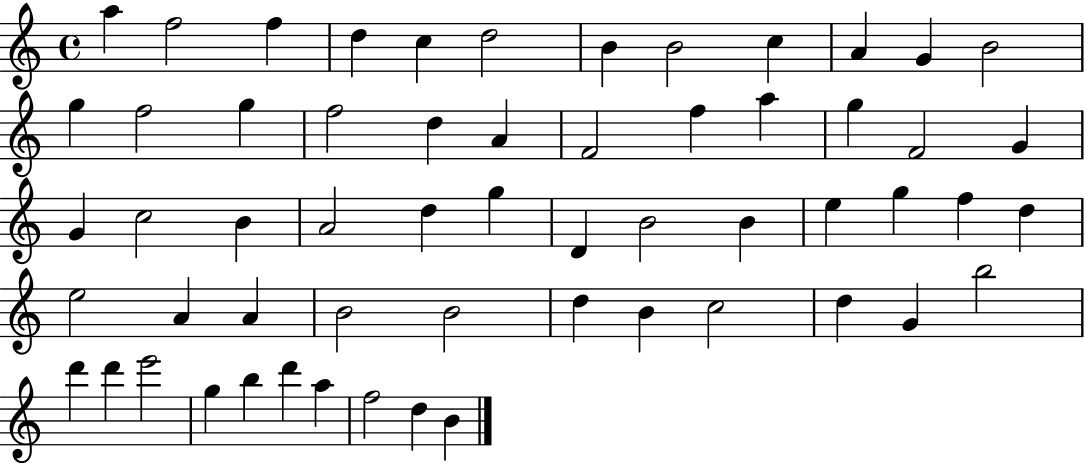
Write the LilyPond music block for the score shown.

{
  \clef treble
  \time 4/4
  \defaultTimeSignature
  \key c \major
  a''4 f''2 f''4 | d''4 c''4 d''2 | b'4 b'2 c''4 | a'4 g'4 b'2 | \break g''4 f''2 g''4 | f''2 d''4 a'4 | f'2 f''4 a''4 | g''4 f'2 g'4 | \break g'4 c''2 b'4 | a'2 d''4 g''4 | d'4 b'2 b'4 | e''4 g''4 f''4 d''4 | \break e''2 a'4 a'4 | b'2 b'2 | d''4 b'4 c''2 | d''4 g'4 b''2 | \break d'''4 d'''4 e'''2 | g''4 b''4 d'''4 a''4 | f''2 d''4 b'4 | \bar "|."
}